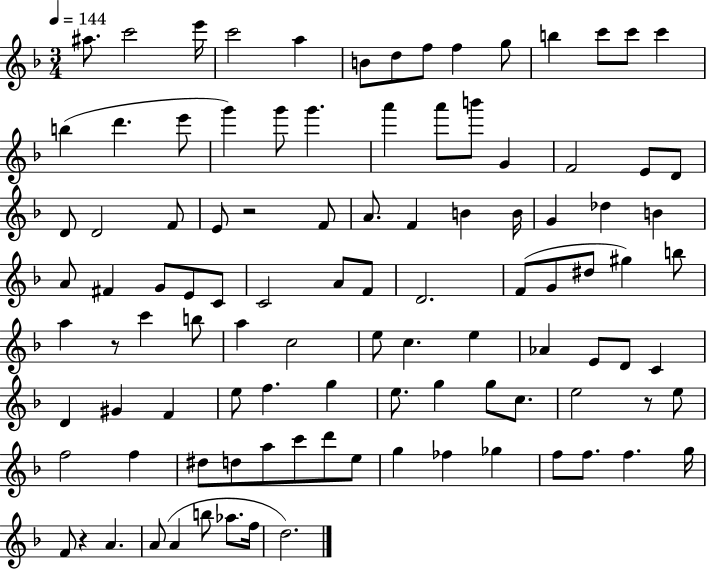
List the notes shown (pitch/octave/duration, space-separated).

A#5/e. C6/h E6/s C6/h A5/q B4/e D5/e F5/e F5/q G5/e B5/q C6/e C6/e C6/q B5/q D6/q. E6/e G6/q G6/e G6/q. A6/q A6/e B6/e G4/q F4/h E4/e D4/e D4/e D4/h F4/e E4/e R/h F4/e A4/e. F4/q B4/q B4/s G4/q Db5/q B4/q A4/e F#4/q G4/e E4/e C4/e C4/h A4/e F4/e D4/h. F4/e G4/e D#5/e G#5/q B5/e A5/q R/e C6/q B5/e A5/q C5/h E5/e C5/q. E5/q Ab4/q E4/e D4/e C4/q D4/q G#4/q F4/q E5/e F5/q. G5/q E5/e. G5/q G5/e C5/e. E5/h R/e E5/e F5/h F5/q D#5/e D5/e A5/e C6/e D6/e E5/e G5/q Fb5/q Gb5/q F5/e F5/e. F5/q. G5/s F4/e R/q A4/q. A4/e A4/q B5/e Ab5/e. F5/s D5/h.